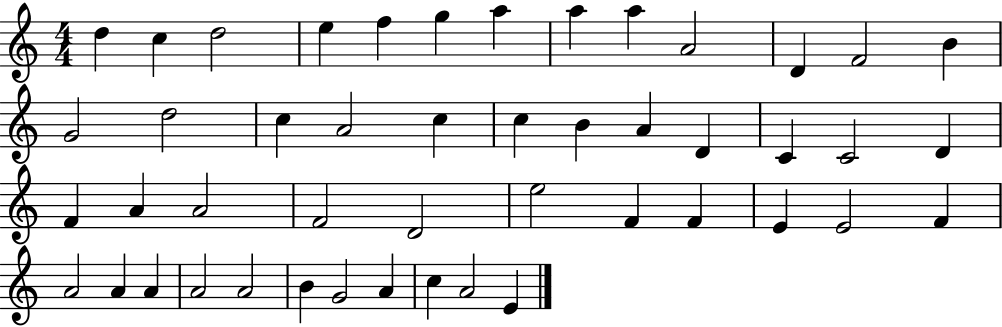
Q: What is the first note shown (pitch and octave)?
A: D5